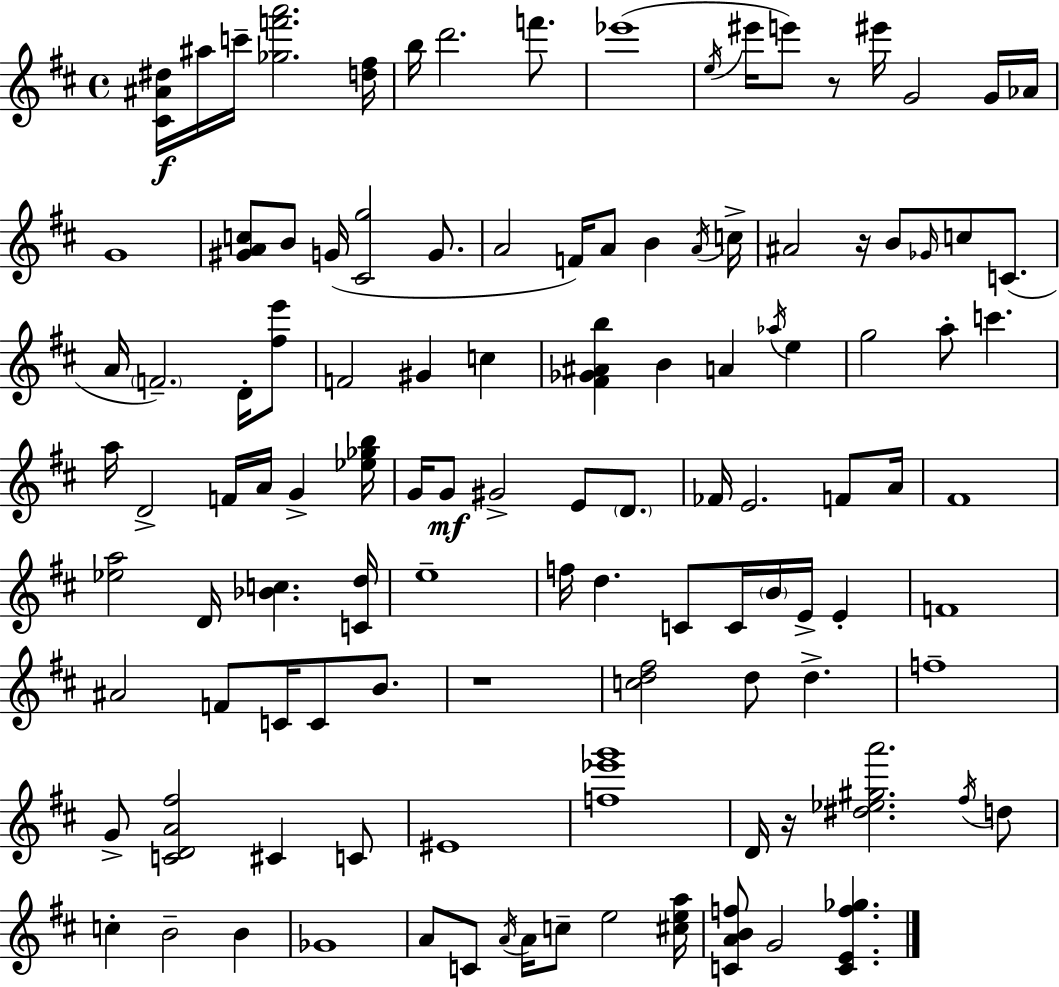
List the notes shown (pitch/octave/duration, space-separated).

[C#4,A#4,D#5]/s A#5/s C6/s [Gb5,F6,A6]/h. [D5,F#5]/s B5/s D6/h. F6/e. Eb6/w {E5/s} E#6/s E6/e R/e E#6/s G4/h G4/s Ab4/s G4/w [G#4,A4,C5]/e B4/e G4/s [C#4,G5]/h G4/e. A4/h F4/s A4/e B4/q {A4/s} C5/s A#4/h R/s B4/e {Gb4/s} C5/e C4/e. A4/s F4/h. D4/s [F#5,E6]/e F4/h G#4/q C5/q [F#4,Gb4,A#4,B5]/q B4/q A4/q {Ab5/s} E5/q G5/h A5/e C6/q. A5/s D4/h F4/s A4/s G4/q [Eb5,Gb5,B5]/s G4/s G4/e G#4/h E4/e D4/e. Fb4/s E4/h. F4/e A4/s F#4/w [Eb5,A5]/h D4/s [Bb4,C5]/q. [C4,D5]/s E5/w F5/s D5/q. C4/e C4/s B4/s E4/s E4/q F4/w A#4/h F4/e C4/s C4/e B4/e. R/w [C5,D5,F#5]/h D5/e D5/q. F5/w G4/e [C4,D4,A4,F#5]/h C#4/q C4/e E#4/w [F5,Eb6,G6]/w D4/s R/s [D#5,Eb5,G#5,A6]/h. {F#5/s} D5/e C5/q B4/h B4/q Gb4/w A4/e C4/e {A4/s} A4/s C5/e E5/h [C#5,E5,A5]/s [C4,A4,B4,F5]/e G4/h [C4,E4,F5,Gb5]/q.